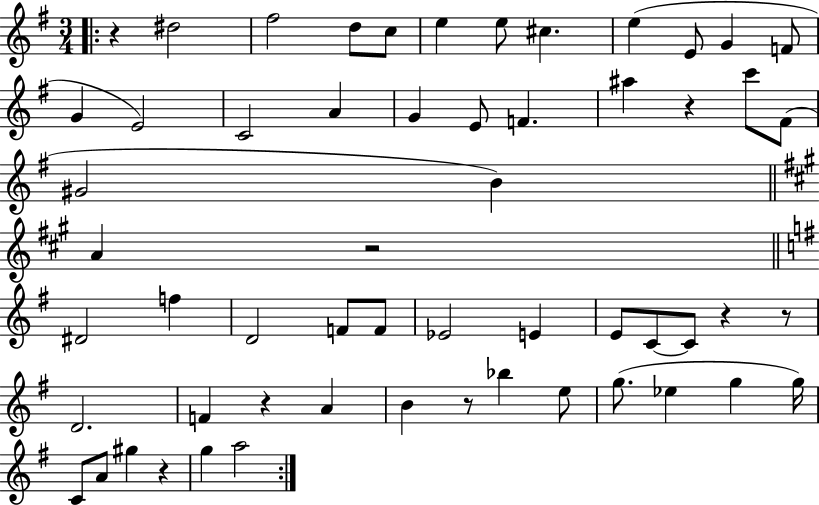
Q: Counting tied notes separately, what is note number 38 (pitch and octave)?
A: B4